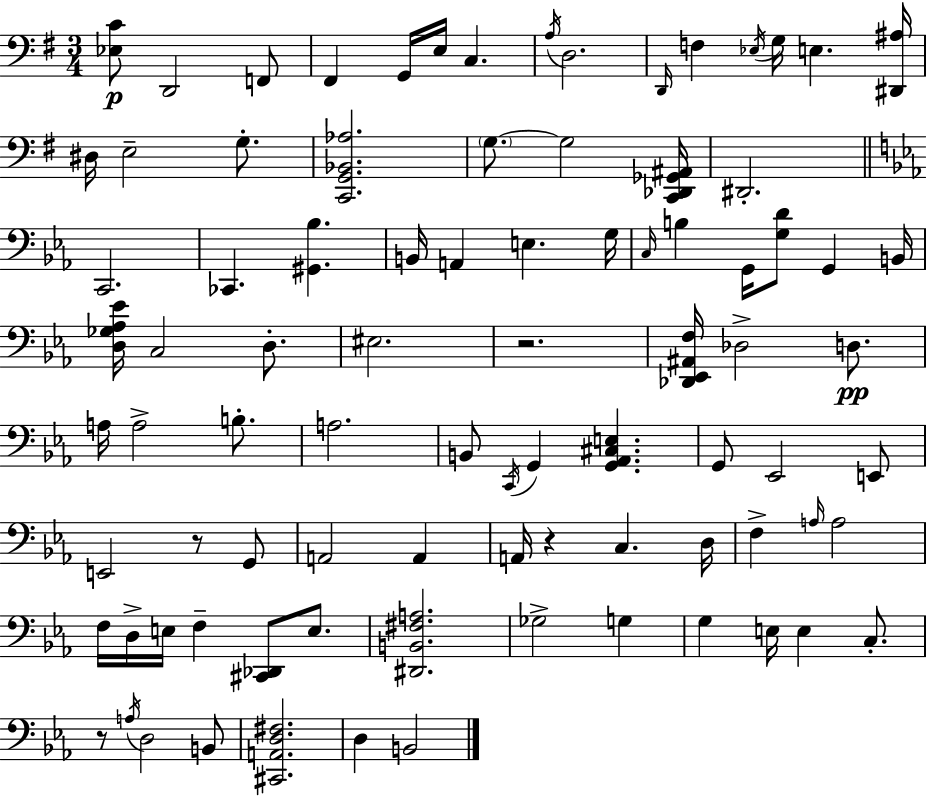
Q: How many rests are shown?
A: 4